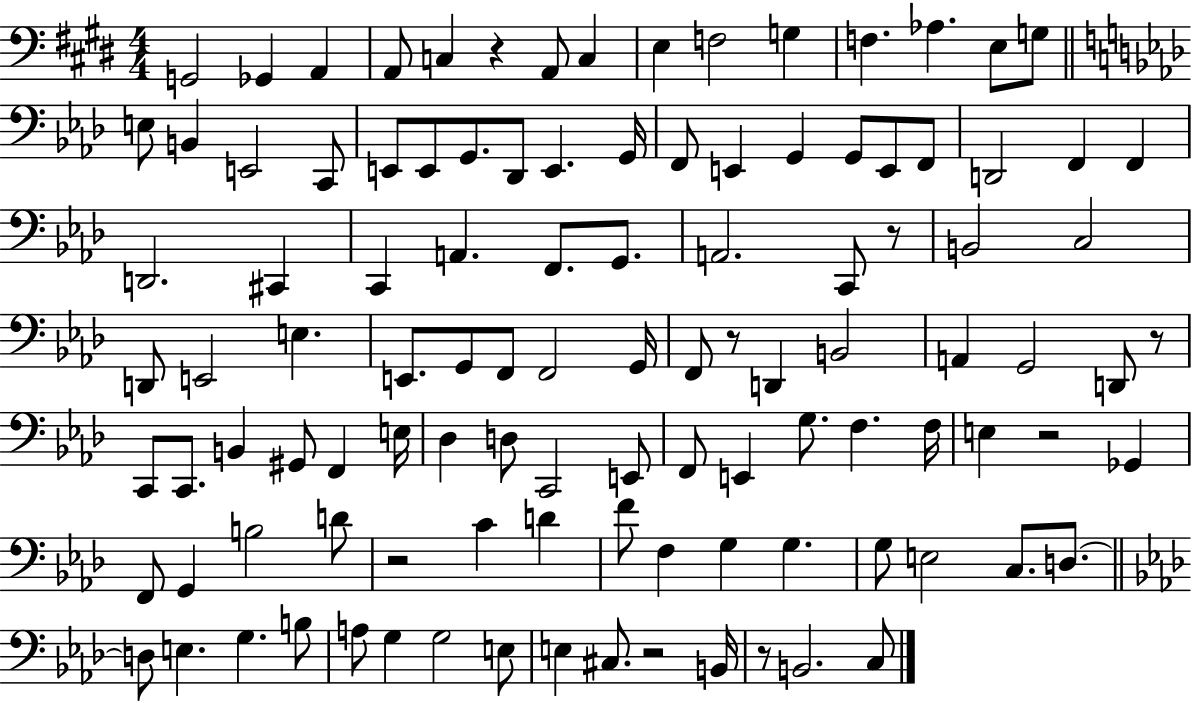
X:1
T:
M:4/4
L:1/8
K:E clef=bass
=G,,4 _G,,2 A,,2 | A,, =C,2 z2 A,, =C,2 | E,2 =F,4 =G,2 | =F,3 _A,3 E, =G, ||
K:Ab clef=bass
=E, =B,,2 =E,,4 C,, | =E,, =E,, G,,3/2 D,, =E,,3 G,,/2 | F,, =E,,2 G,,2 G,, =E,, F,, | =D,,4 F,,2 F,,2 |
=D,,6 ^C,,2 | C,,2 =A,,3 F,,3/2 G,,3/2 | =A,,6 C,, z | =B,,4 C,4 |
=D,, =E,,4 =E,3 | =E,,3/2 G,, F,, F,,4 G,,/2 | F,, z =D,,2 =B,,4 | =A,,2 G,,4 =D,, z |
C,, C,,3/2 =B,,2 ^G,, F,,2 =E,/2 | D,2 =D, C,,4 =E,, | F,, =E,,2 G,3/2 F,3 F,/2 | =E,2 z4 _G,,2 |
F,, G,,2 =B,4 =D | z4 C2 =D2 | F F,2 G,2 G,3 | G, =E,4 C,3/2 =D,3/2- ||
K:Ab clef=bass
=D, =E,3 G,3 =B, | =A, G,2 G,4 =E, | =E,2 ^C,3/2 z4 =B,,/2 | z =B,,6 C, |]